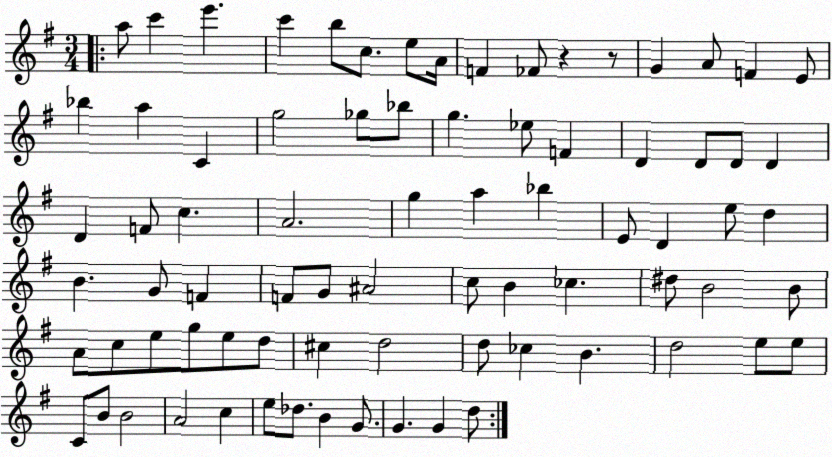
X:1
T:
M:3/4
L:1/8
K:G
|: a c'2 e'3 | c'2 b c3/2 e A/2 | =F2 _F z2 z | G2 A =F2 E |
_b2 a2 C2 | g4 _g _b | g3 _e =F2 | D2 D D D2 |
D2 =F c3 | A6 | g2 a2 _b2 | E D2 e d2 |
B3 G =F2 | =F G ^A4 | c B2 _c3 | ^d B4 B |
A c e g e d | ^c2 d4 | d _c2 B3 | d4 e e |
C B B4 | A4 c2 | e _d3/2 B2 G3/2 | G3 G2 d :|